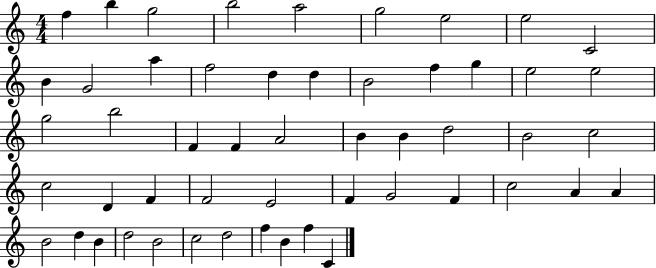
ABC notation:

X:1
T:
M:4/4
L:1/8
K:C
f2 b2 g4 | b4 a4 | g4 e4 | e4 C4 |
B2 G4 a2 | f4 d2 d2 | B4 f2 g2 | e4 e4 |
g4 b4 | F2 F2 A4 | B2 B2 d4 | B4 c4 |
c4 D2 F2 | F4 E4 | F2 G4 F2 | c4 A2 A2 |
B4 d2 B2 | d4 B4 | c4 d4 | f2 B2 f2 C2 |]